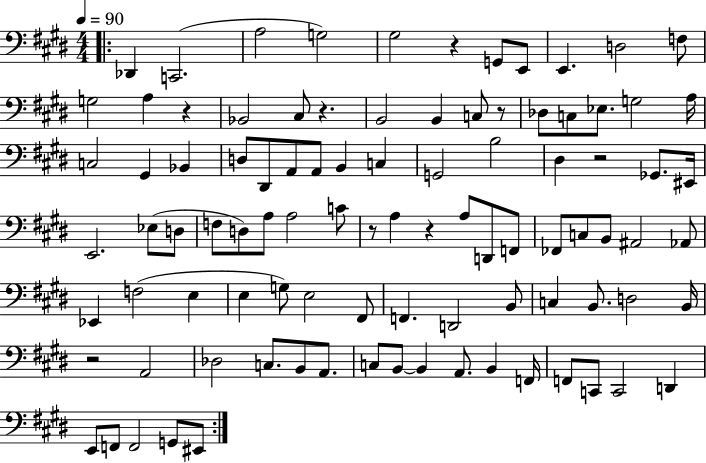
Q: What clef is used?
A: bass